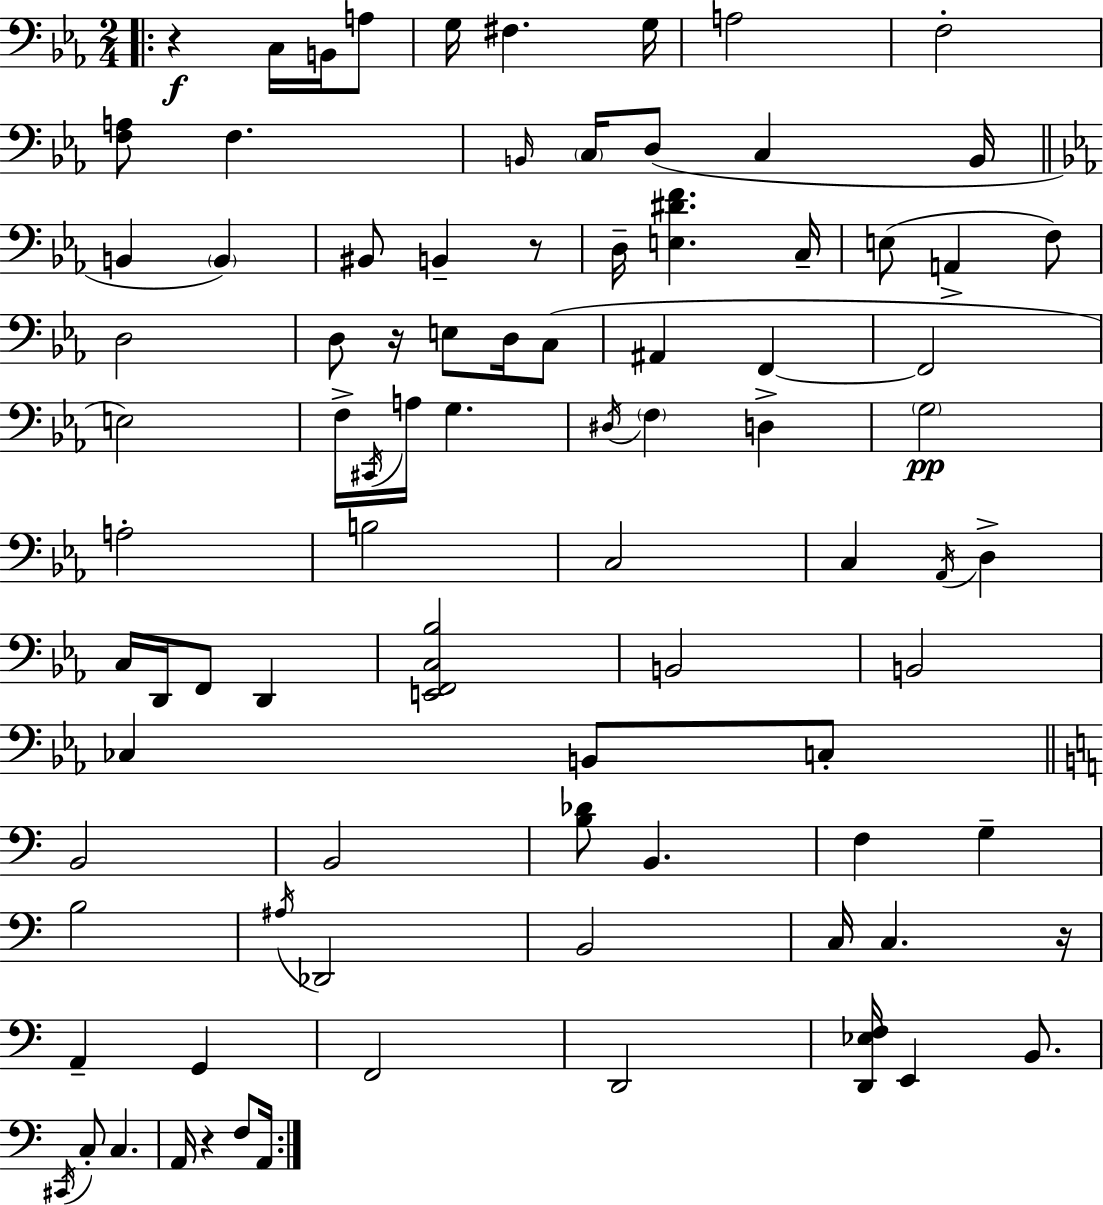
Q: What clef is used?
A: bass